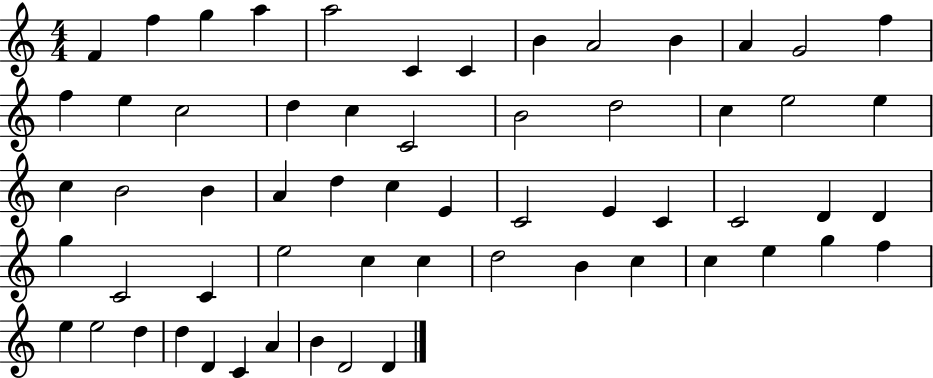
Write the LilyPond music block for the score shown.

{
  \clef treble
  \numericTimeSignature
  \time 4/4
  \key c \major
  f'4 f''4 g''4 a''4 | a''2 c'4 c'4 | b'4 a'2 b'4 | a'4 g'2 f''4 | \break f''4 e''4 c''2 | d''4 c''4 c'2 | b'2 d''2 | c''4 e''2 e''4 | \break c''4 b'2 b'4 | a'4 d''4 c''4 e'4 | c'2 e'4 c'4 | c'2 d'4 d'4 | \break g''4 c'2 c'4 | e''2 c''4 c''4 | d''2 b'4 c''4 | c''4 e''4 g''4 f''4 | \break e''4 e''2 d''4 | d''4 d'4 c'4 a'4 | b'4 d'2 d'4 | \bar "|."
}